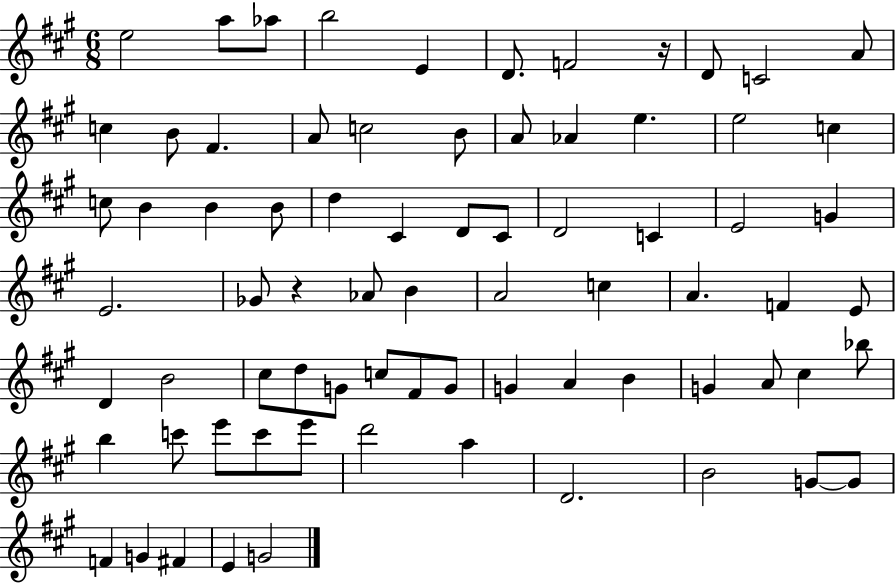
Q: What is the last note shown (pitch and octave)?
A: G4